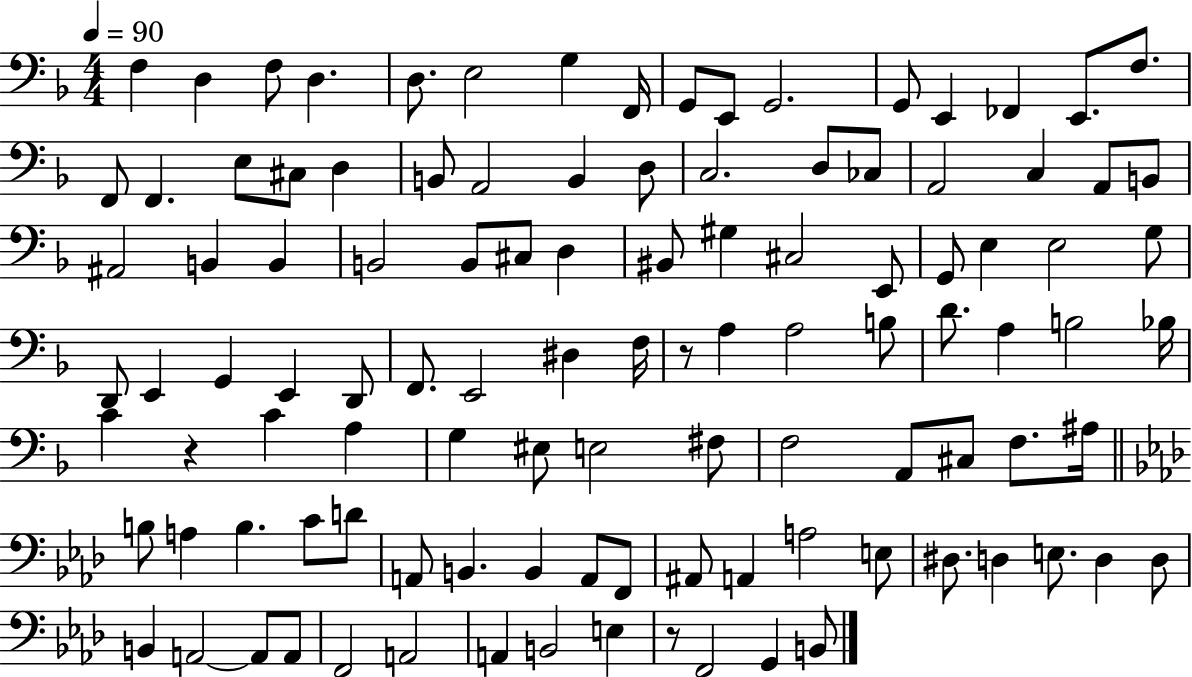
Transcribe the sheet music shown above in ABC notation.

X:1
T:
M:4/4
L:1/8
Q:1/4=90
K:F clef=bass
F,2 D,2 F, D,3 | D,3/2 E,4 G,2 F,,/2 | G,, E,, G,,6 | G,, E,,2 _F,,2 E,,3/2 =F,3/2 |
F,, F,,3 E, ^C, D,2 | =B,, A,,4 =B,,2 D, | C,6 D, _C, | A,,4 C,2 A,, =B,, |
^A,,4 =B,,2 =B,,2 | =B,,4 =B,, ^C, D,2 | ^B,, ^G,2 ^C,4 E,, | G,, E,2 E,4 G, |
D,, E,,2 G,,2 E,,2 D,, | F,,3/2 E,,4 ^D,2 F,/2 | z A,2 A,4 =B, | D3/2 A,2 =B,4 _B,/2 |
C2 z2 C2 A,2 | G,2 ^E, =E,4 ^F, | F,4 A,, ^C, F,3/2 ^A,/2 ||
K:Fm clef=bass
=B, =A,2 =B,3 C =D | =A,, =B,,3 =B,,2 =A,, F,, | ^A,, =A,,2 =A,4 =E, | ^D,3/2 =D,2 =E,3/2 =D,2 =D, |
=B,,2 =A,,4- =A,, =A,, | F,,4 =A,,4 | =A,,2 =B,,4 =E,2 | z F,,4 G,,2 =B,, |]